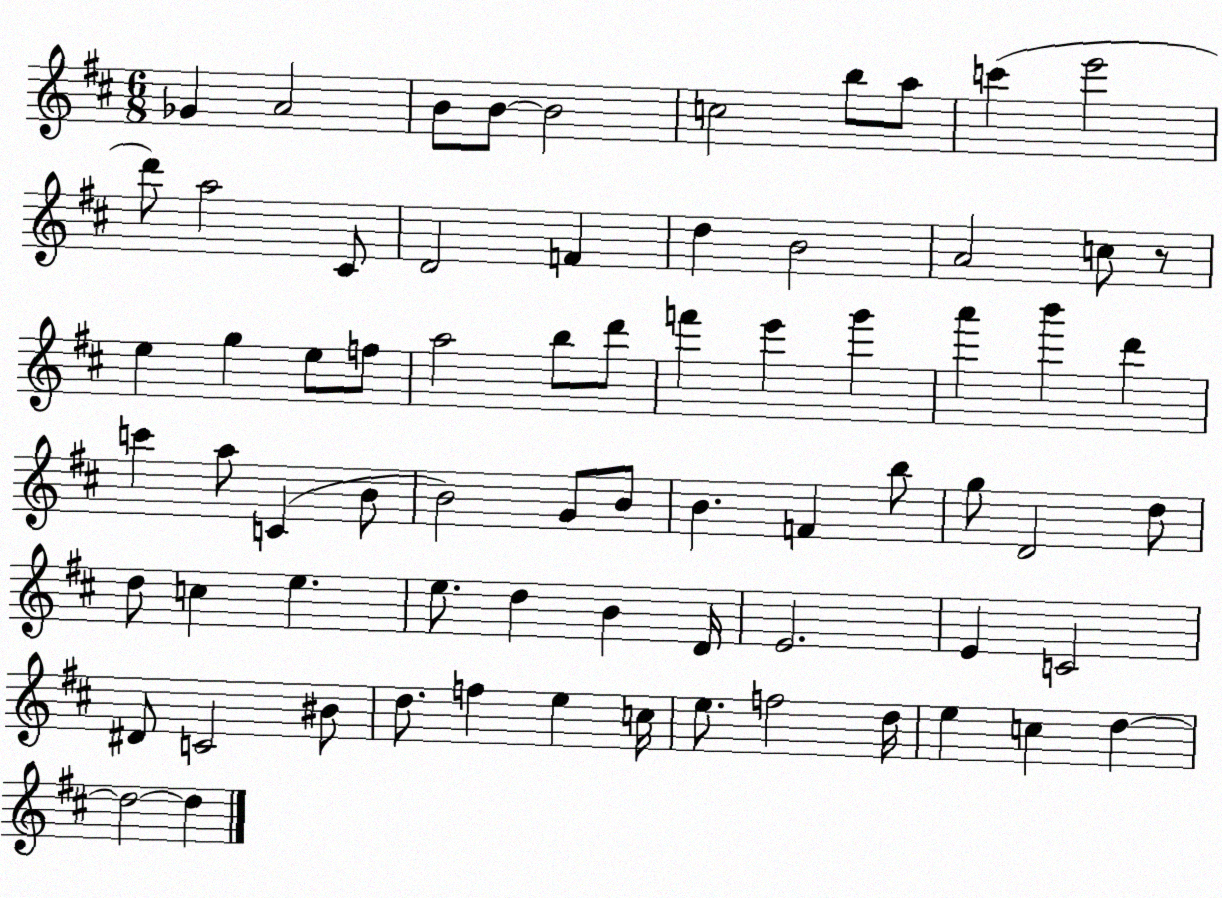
X:1
T:
M:6/8
L:1/8
K:D
_G2 A4 | B B- B4 | =c4 b a | (=c'2 e'4 |
d') a4 C | D4 =F2 | d2 B4 | A4 =c z |
e2 g2 e =f | a4 b d' | =f'2 e'2 g'2 | a'2 b'2 d'2 |
=c'2 a (=C2 B | B4) G B | B3 =F2 b | g D4 d |
d =c2 e3 | e3/2 d2 B2 D/2 | E6 | E2 =C4 |
^D =C4 ^B | d3/2 =f2 e2 =c/2 | e3/2 =f4 d/2 | e2 =c2 d2- |
d4- d2 |]